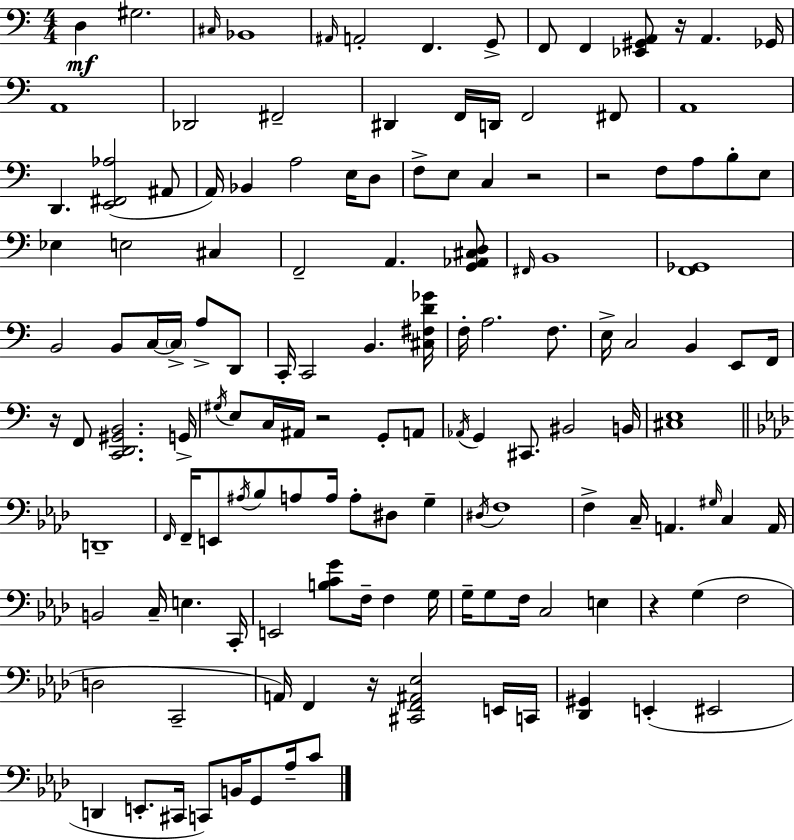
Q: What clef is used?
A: bass